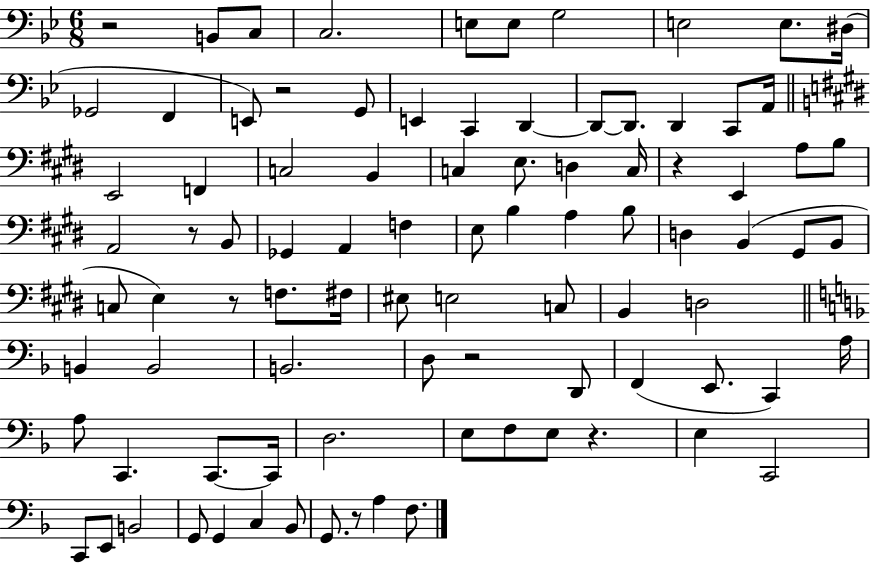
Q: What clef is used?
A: bass